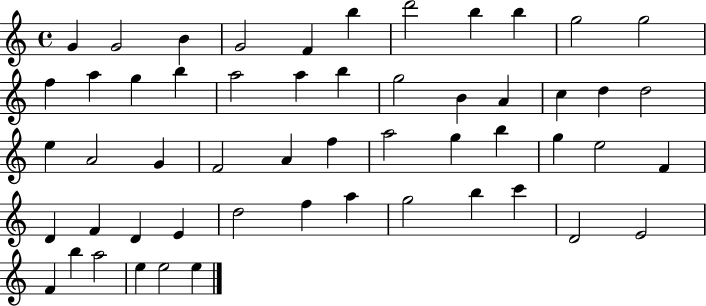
G4/q G4/h B4/q G4/h F4/q B5/q D6/h B5/q B5/q G5/h G5/h F5/q A5/q G5/q B5/q A5/h A5/q B5/q G5/h B4/q A4/q C5/q D5/q D5/h E5/q A4/h G4/q F4/h A4/q F5/q A5/h G5/q B5/q G5/q E5/h F4/q D4/q F4/q D4/q E4/q D5/h F5/q A5/q G5/h B5/q C6/q D4/h E4/h F4/q B5/q A5/h E5/q E5/h E5/q